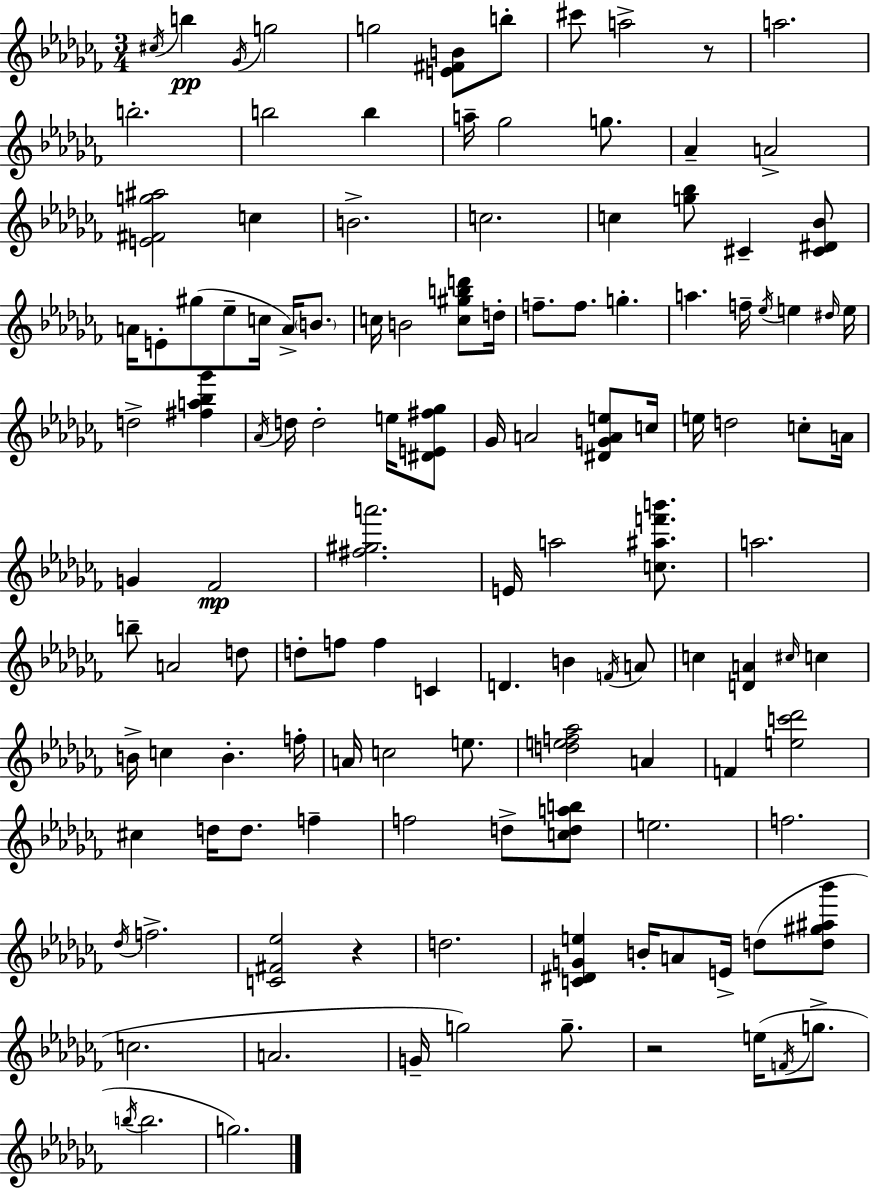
{
  \clef treble
  \numericTimeSignature
  \time 3/4
  \key aes \minor
  \acciaccatura { cis''16 }\pp b''4 \acciaccatura { ges'16 } g''2 | g''2 <e' fis' b'>8 b''8-. | cis'''8 a''2-> r8 | a''2. | \break b''2.-. | b''2 b''4 | a''16-- ges''2 g''8. | aes'4-- a'2-> | \break <e' fis' g'' ais''>2 c''4 | b'2.-> | c''2. | c''4 <g'' bes''>8 cis'4-- <cis' dis' bes'>8 | \break a'16 e'8-. gis''8( ees''8-- c''16 a'16->) \parenthesize b'8. | c''16 b'2 <c'' gis'' b'' d'''>8 d''16-. | f''8.-- f''8. g''4.-. | a''4. f''16-- \acciaccatura { ees''16 } e''4 \grace { dis''16 } e''16 | \break d''2-> <fis'' a'' bes'' ges'''>4 | \acciaccatura { aes'16 } d''16 d''2-. e''16 <dis' e' fis'' ges''>8 | ges'16 a'2 <dis' g' a' e''>8 c''16 | e''16 d''2 c''8-. a'16 | \break g'4 fes'2\mp | <fis'' gis'' a'''>2. | e'16 a''2 <c'' ais'' f''' b'''>8. | a''2. | \break b''8-- a'2 d''8 | d''8-. f''8 f''4 c'4 | d'4. b'4 \acciaccatura { f'16 } a'8 | c''4 <d' a'>4 \grace { cis''16 } c''4 | \break b'16-> c''4 b'4.-. f''16-. | a'16 c''2 e''8. | <d'' e'' f'' aes''>2 a'4 | f'4 <e'' c''' des'''>2 | \break cis''4 d''16 d''8. f''4-- | f''2 d''8-> <c'' d'' a'' b''>8 | e''2. | f''2. | \break \acciaccatura { des''16 } f''2.-> | <c' fis' ees''>2 r4 | d''2. | <c' dis' g' e''>4 b'16-. a'8 e'16-> d''8( <d'' gis'' ais'' bes'''>8 | \break c''2. | a'2. | g'16-- g''2) g''8.-- | r2 e''16( \acciaccatura { f'16 } g''8.-> | \break \acciaccatura { b''16 } b''2. | g''2.) | \bar "|."
}